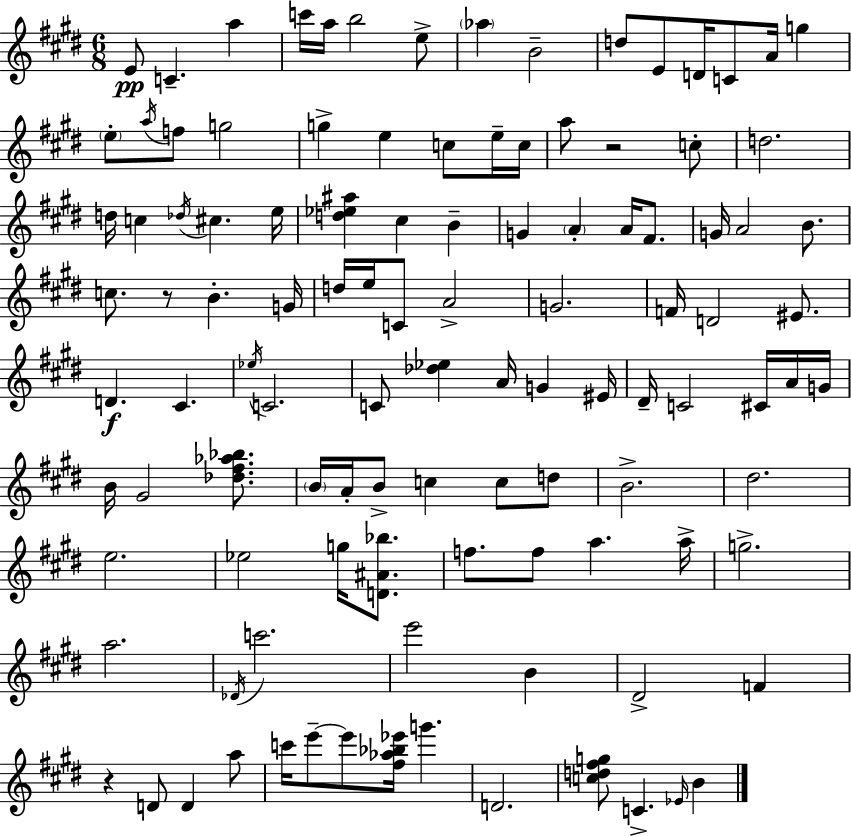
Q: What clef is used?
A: treble